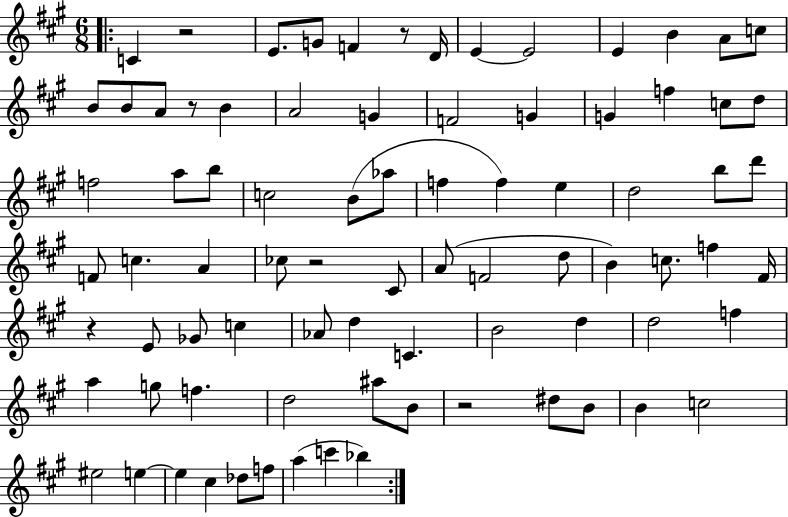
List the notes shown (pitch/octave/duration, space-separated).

C4/q R/h E4/e. G4/e F4/q R/e D4/s E4/q E4/h E4/q B4/q A4/e C5/e B4/e B4/e A4/e R/e B4/q A4/h G4/q F4/h G4/q G4/q F5/q C5/e D5/e F5/h A5/e B5/e C5/h B4/e Ab5/e F5/q F5/q E5/q D5/h B5/e D6/e F4/e C5/q. A4/q Cb5/e R/h C#4/e A4/e F4/h D5/e B4/q C5/e. F5/q F#4/s R/q E4/e Gb4/e C5/q Ab4/e D5/q C4/q. B4/h D5/q D5/h F5/q A5/q G5/e F5/q. D5/h A#5/e B4/e R/h D#5/e B4/e B4/q C5/h E#5/h E5/q E5/q C#5/q Db5/e F5/e A5/q C6/q Bb5/q